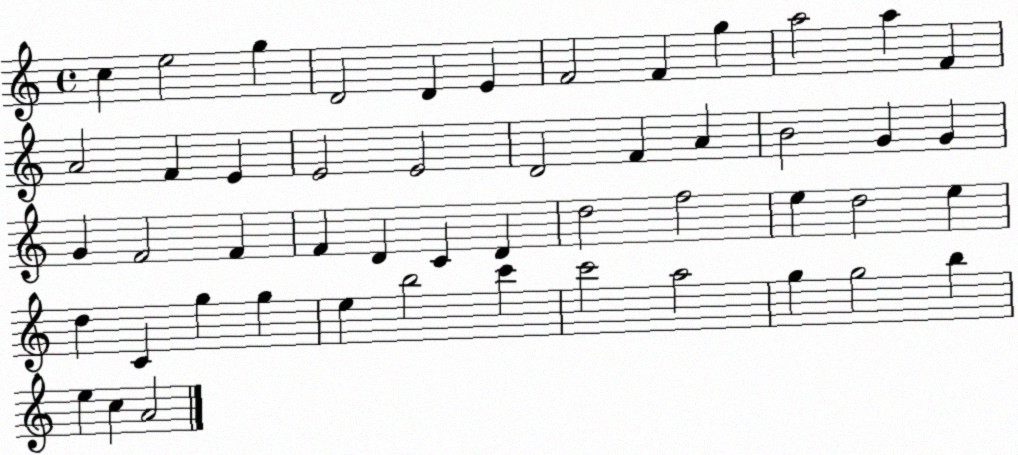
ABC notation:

X:1
T:
M:C
L:1/8
K:C
c2 e4 g2 | D4 D2 E2 | F4 F2 g2 | a4 a2 F2 |
A4 F2 E2 | E4 E4 | D4 F2 A2 | B4 G2 G2 |
G2 F4 F2 | F2 D2 C2 D2 | d4 f4 | e2 d4 e2 |
d2 C2 g2 g2 | e2 b4 c'2 | c'4 a4 | g2 g4 b2 |
e2 c2 A4 |]